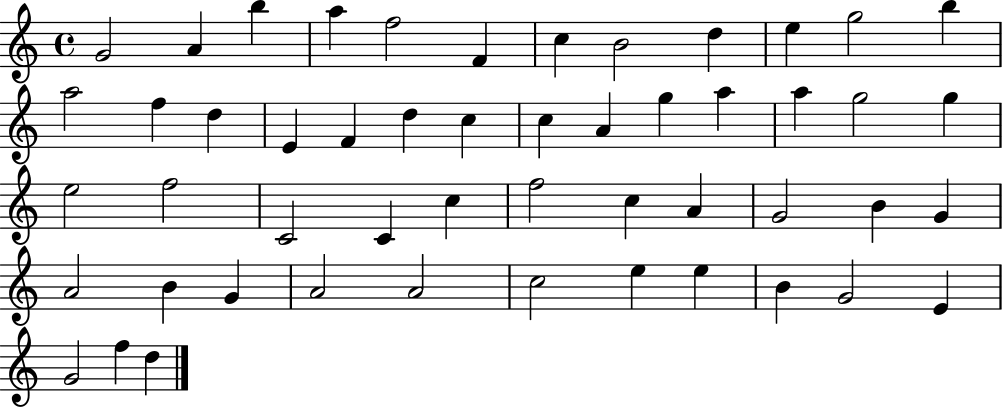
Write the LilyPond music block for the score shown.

{
  \clef treble
  \time 4/4
  \defaultTimeSignature
  \key c \major
  g'2 a'4 b''4 | a''4 f''2 f'4 | c''4 b'2 d''4 | e''4 g''2 b''4 | \break a''2 f''4 d''4 | e'4 f'4 d''4 c''4 | c''4 a'4 g''4 a''4 | a''4 g''2 g''4 | \break e''2 f''2 | c'2 c'4 c''4 | f''2 c''4 a'4 | g'2 b'4 g'4 | \break a'2 b'4 g'4 | a'2 a'2 | c''2 e''4 e''4 | b'4 g'2 e'4 | \break g'2 f''4 d''4 | \bar "|."
}